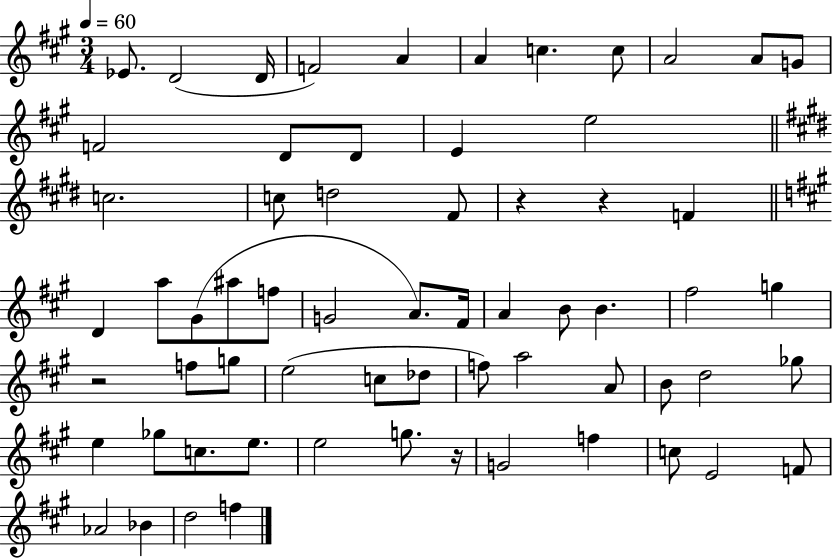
Eb4/e. D4/h D4/s F4/h A4/q A4/q C5/q. C5/e A4/h A4/e G4/e F4/h D4/e D4/e E4/q E5/h C5/h. C5/e D5/h F#4/e R/q R/q F4/q D4/q A5/e G#4/e A#5/e F5/e G4/h A4/e. F#4/s A4/q B4/e B4/q. F#5/h G5/q R/h F5/e G5/e E5/h C5/e Db5/e F5/e A5/h A4/e B4/e D5/h Gb5/e E5/q Gb5/e C5/e. E5/e. E5/h G5/e. R/s G4/h F5/q C5/e E4/h F4/e Ab4/h Bb4/q D5/h F5/q